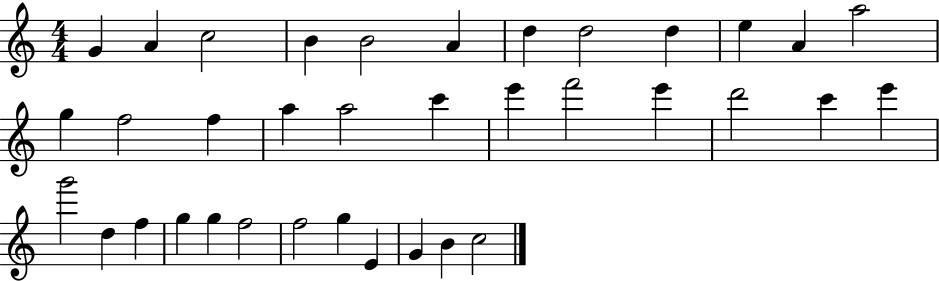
G4/q A4/q C5/h B4/q B4/h A4/q D5/q D5/h D5/q E5/q A4/q A5/h G5/q F5/h F5/q A5/q A5/h C6/q E6/q F6/h E6/q D6/h C6/q E6/q G6/h D5/q F5/q G5/q G5/q F5/h F5/h G5/q E4/q G4/q B4/q C5/h